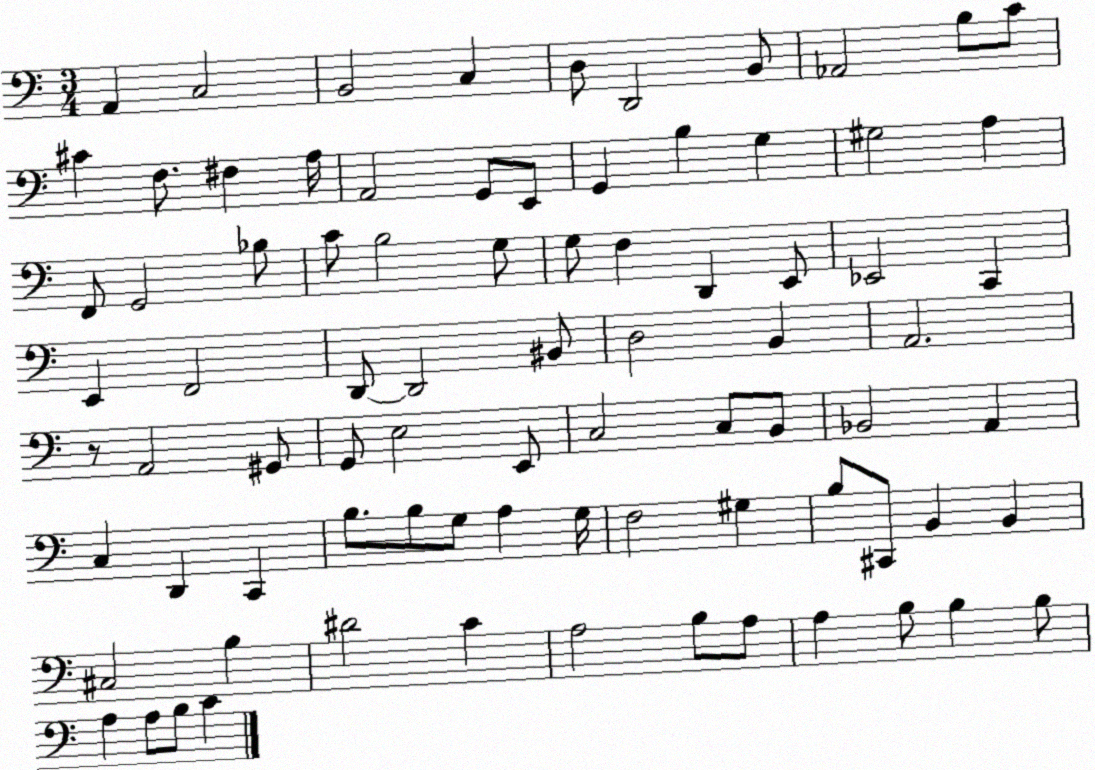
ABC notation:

X:1
T:
M:3/4
L:1/8
K:C clef=bass
A,,2 C,4 | B,,4 C,2 | D, D,,4 B,, | _A,,4 B, C |
^C2 F,3/2 ^F,2 A,/2 | A,,4 G,, E,, | G,,2 B,2 G,2 | ^G,4 A,2 |
F,, G,,4 _B, | C B,4 G, | G, F,2 D,,2 E,, | _E,,4 C,,2 |
E,,2 F,,4 | D,,- D,,4 ^B,, | D,4 B,,2 | A,,6 |
z A,,4 ^G,, | G,, E,4 E,, | C,4 C, B,, | _B,,4 A,,2 |
C,2 D,,2 C,,2 | B,3/2 B, G, A,2 G,/2 | F,4 ^G,2 | B, ^C,, B,,2 B,,2 |
^C,4 B,2 | ^D4 C2 | A,4 B, A, | A,2 B, B,2 B, |
A,2 A, B, C2 |]